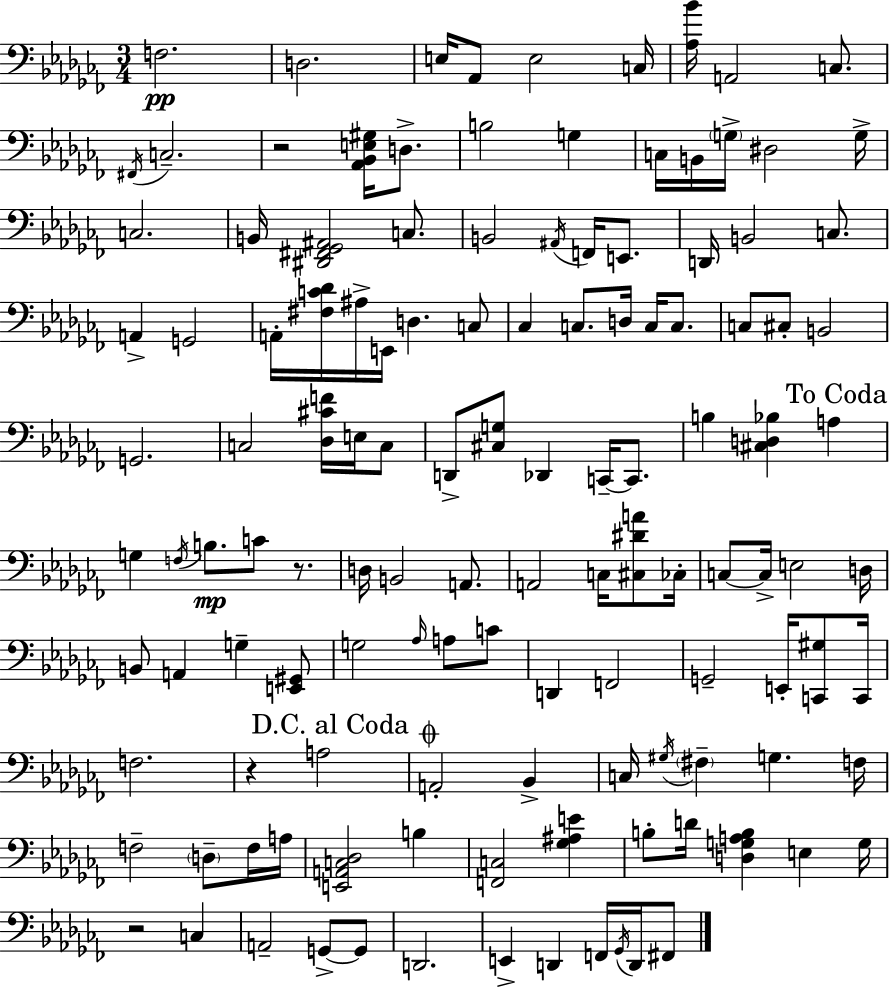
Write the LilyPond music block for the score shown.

{
  \clef bass
  \numericTimeSignature
  \time 3/4
  \key aes \minor
  f2.\pp | d2. | e16 aes,8 e2 c16 | <aes bes'>16 a,2 c8. | \break \acciaccatura { fis,16 } c2.-- | r2 <aes, bes, e gis>16 d8.-> | b2 g4 | c16 b,16 \parenthesize g16-> dis2 g16-> | \break c2. | b,16 <dis, fis, ges, ais,>2 c8. | b,2 \acciaccatura { ais,16 } f,16 e,8. | d,16 b,2 c8. | \break a,4-> g,2 | a,16-. <fis c' des'>16 ais16-> e,16 d4. c8 | ces4 c8. d16 c16 c8. | c8 cis8-. b,2 | \break g,2. | c2 <des cis' f'>16 e16 c8 | d,8-> <cis g>8 des,4 c,16--~ c,8. | b4 <cis d bes>4 a4 | \break \once \override Score.RehearsalMark.break-visibility = #begin-of-line-invisible \once \override Score.RehearsalMark.self-alignment-X = #RIGHT \mark "To Coda" g4 \acciaccatura { f16 } b8.\mp c'8 r8. | d16 b,2 a,8. | a,2 c16 <cis dis' a'>8 ces16-. | c8~ c16-> e2 d16 | \break b,8 a,4 g4-- <e, gis,>8 | g2 \grace { aes16 } a8 c'8 | d,4 f,2 | g,2-- e,16-. <c, gis>8 c,16 | \break f2. | r4 a2 | \once \override Score.RehearsalMark.break-visibility = #begin-of-line-invisible \once \override Score.RehearsalMark.self-alignment-X = #RIGHT \mark "D.C. al Coda" <>^\markup { \musicglyph "scripts.coda" } a,2-. bes,4-> | c16 \acciaccatura { gis16 } \parenthesize fis4-- g4. f16 | \break f2-- \parenthesize d8-- f16 a16 | <e, a, c des>2 b4 | <f, c>2 <ges ais e'>4 | b8-. d'16 <d g a b>4 e4 g16 | \break r2 c4 | a,2-- g,8->~ g,8 | d,2. | e,4-> d,4 f,16 \acciaccatura { ges,16 } d,16 fis,8 | \break \bar "|."
}